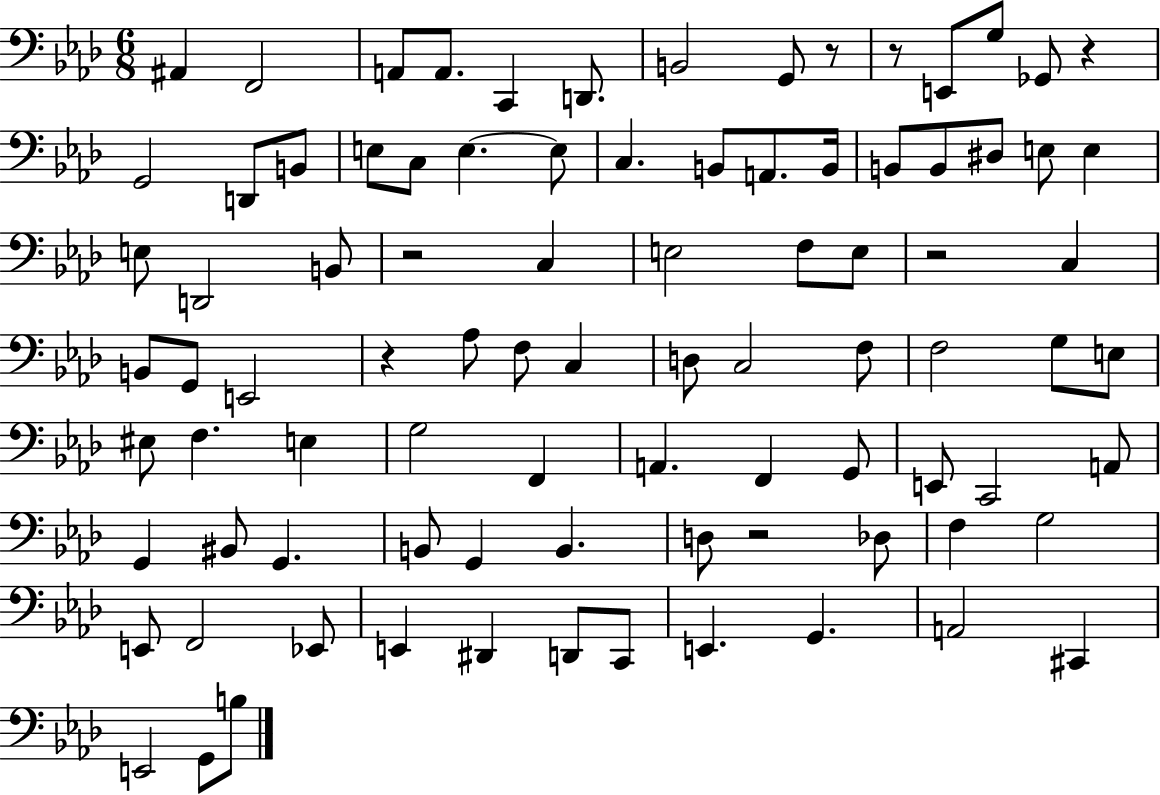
A#2/q F2/h A2/e A2/e. C2/q D2/e. B2/h G2/e R/e R/e E2/e G3/e Gb2/e R/q G2/h D2/e B2/e E3/e C3/e E3/q. E3/e C3/q. B2/e A2/e. B2/s B2/e B2/e D#3/e E3/e E3/q E3/e D2/h B2/e R/h C3/q E3/h F3/e E3/e R/h C3/q B2/e G2/e E2/h R/q Ab3/e F3/e C3/q D3/e C3/h F3/e F3/h G3/e E3/e E#3/e F3/q. E3/q G3/h F2/q A2/q. F2/q G2/e E2/e C2/h A2/e G2/q B#2/e G2/q. B2/e G2/q B2/q. D3/e R/h Db3/e F3/q G3/h E2/e F2/h Eb2/e E2/q D#2/q D2/e C2/e E2/q. G2/q. A2/h C#2/q E2/h G2/e B3/e